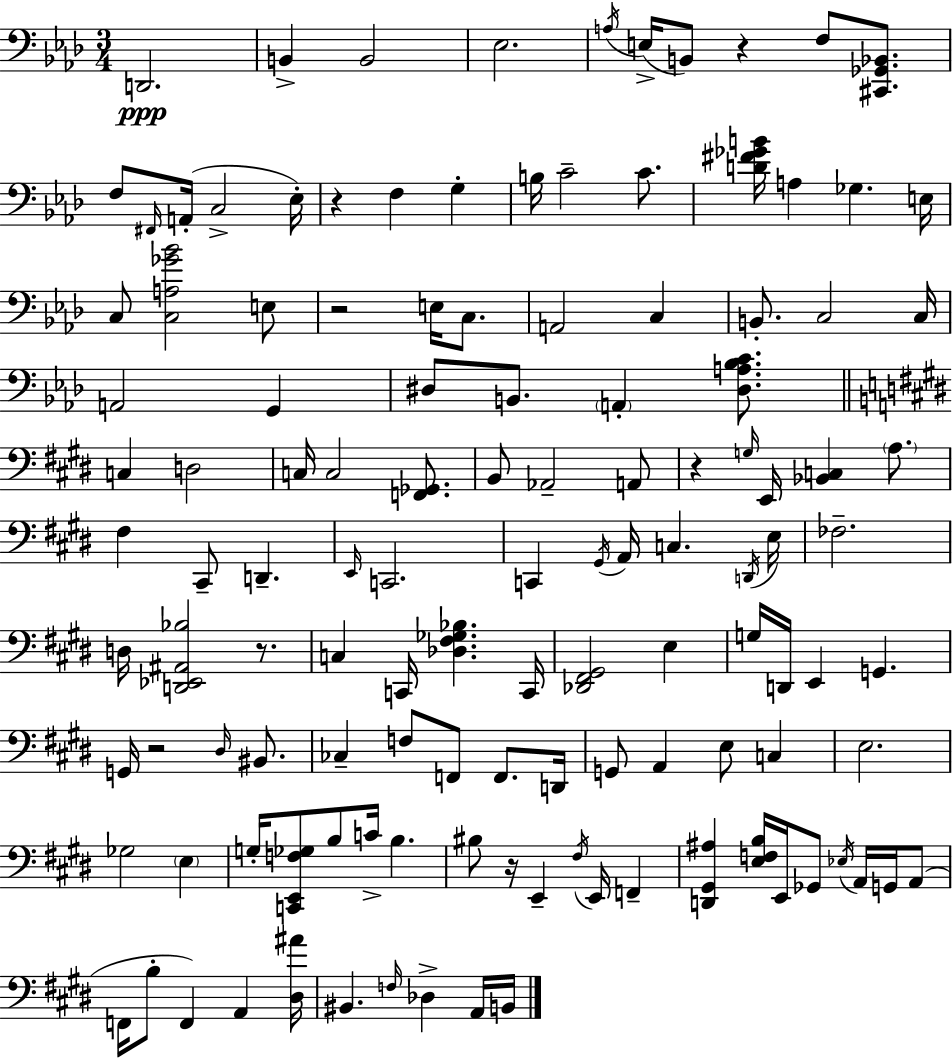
D2/h. B2/q B2/h Eb3/h. {A3/s} E3/s B2/e R/q F3/e [C#2,Gb2,Bb2]/e. F3/e {F#2/s} A2/s C3/h Eb3/s R/q F3/q G3/q B3/s C4/h C4/e. [D4,F#4,Gb4,B4]/s A3/q Gb3/q. E3/s C3/e [C3,A3,Gb4,Bb4]/h E3/e R/h E3/s C3/e. A2/h C3/q B2/e. C3/h C3/s A2/h G2/q D#3/e B2/e. A2/q [D#3,A3,Bb3,C4]/e. C3/q D3/h C3/s C3/h [F2,Gb2]/e. B2/e Ab2/h A2/e R/q {G3/s} E2/s [Bb2,C3]/q A3/e. F#3/q C#2/e D2/q. {E2/s} C2/h. C2/q {G#2/s} A2/s C3/q. {D2/s} E3/s Fb3/h. D3/s [D2,Eb2,A#2,Bb3]/h R/e. C3/q C2/s [Db3,F#3,Gb3,Bb3]/q. C2/s [Db2,F#2,G#2]/h E3/q G3/s D2/s E2/q G2/q. G2/s R/h {D#3/s} B#2/e. Cb3/q F3/e F2/e F2/e. D2/s G2/e A2/q E3/e C3/q E3/h. Gb3/h E3/q G3/s [C2,E2,F3,Gb3]/e B3/e C4/s B3/q. B#3/e R/s E2/q {F#3/s} E2/s F2/q [D2,G#2,A#3]/q [E3,F3,B3]/s E2/s Gb2/e {Eb3/s} A2/s G2/s A2/e F2/s B3/e F2/q A2/q [D#3,A#4]/s B#2/q. {F3/s} Db3/q A2/s B2/s